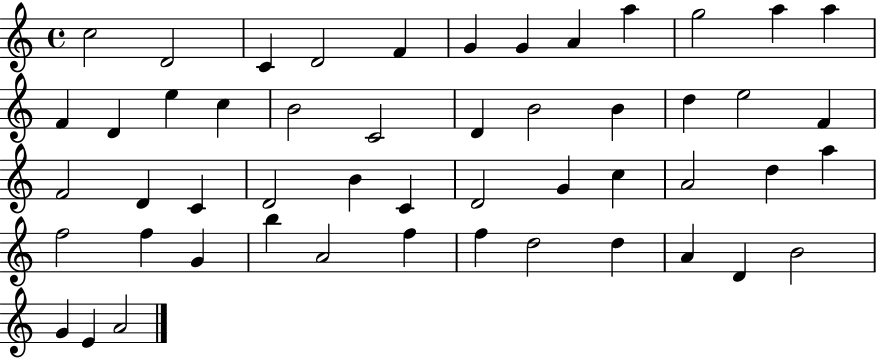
{
  \clef treble
  \time 4/4
  \defaultTimeSignature
  \key c \major
  c''2 d'2 | c'4 d'2 f'4 | g'4 g'4 a'4 a''4 | g''2 a''4 a''4 | \break f'4 d'4 e''4 c''4 | b'2 c'2 | d'4 b'2 b'4 | d''4 e''2 f'4 | \break f'2 d'4 c'4 | d'2 b'4 c'4 | d'2 g'4 c''4 | a'2 d''4 a''4 | \break f''2 f''4 g'4 | b''4 a'2 f''4 | f''4 d''2 d''4 | a'4 d'4 b'2 | \break g'4 e'4 a'2 | \bar "|."
}